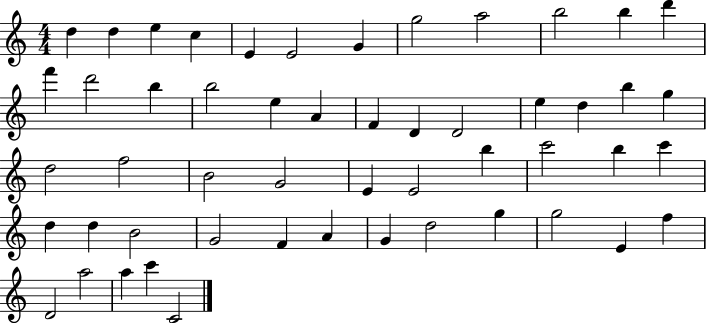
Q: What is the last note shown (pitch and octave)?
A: C4